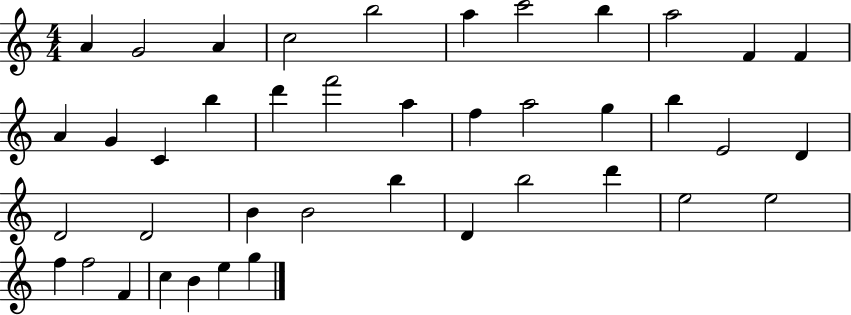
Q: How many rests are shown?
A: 0